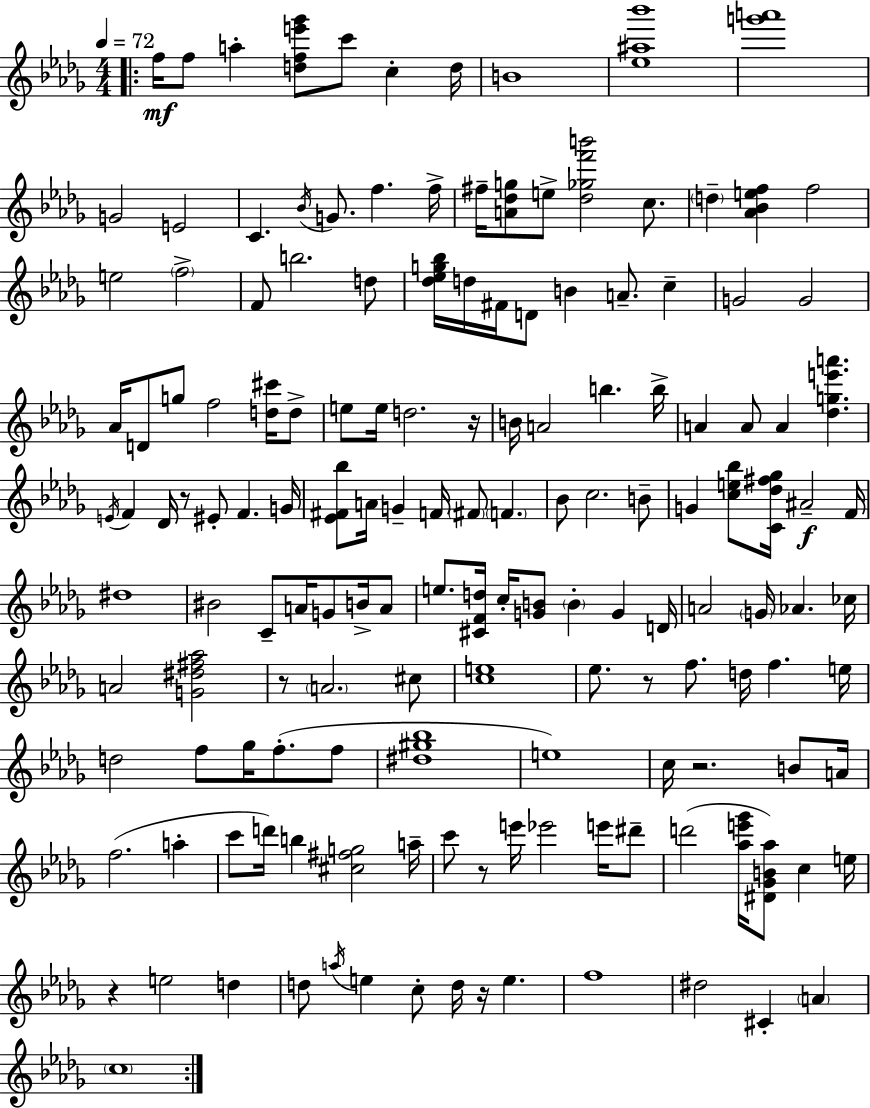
F5/s F5/e A5/q [D5,F5,E6,Gb6]/e C6/e C5/q D5/s B4/w [Eb5,A#5,Bb6]/w [G6,A6]/w G4/h E4/h C4/q. {Bb4/s} G4/e. F5/q. F5/s F#5/s [A4,Db5,G5]/e E5/e [Db5,Gb5,F6,B6]/h C5/e. D5/q [Ab4,Bb4,E5,F5]/q F5/h E5/h F5/h F4/e B5/h. D5/e [Db5,Eb5,G5,Bb5]/s D5/s F#4/s D4/e B4/q A4/e. C5/q G4/h G4/h Ab4/s D4/e G5/e F5/h [D5,C#6]/s D5/e E5/e E5/s D5/h. R/s B4/s A4/h B5/q. B5/s A4/q A4/e A4/q [Db5,G5,E6,A6]/q. {E4/s} F4/q Db4/s R/e E#4/e F4/q. G4/s [Eb4,F#4,Bb5]/e A4/s G4/q F4/s F#4/e F4/q. Bb4/e C5/h. B4/e G4/q [C5,E5,Bb5]/e [C4,Db5,F#5,Gb5]/s A#4/h F4/s D#5/w B#4/h C4/e A4/s G4/e B4/s A4/e E5/e. [C#4,F4,D5]/s C5/s [G4,B4]/e B4/q G4/q D4/s A4/h G4/s Ab4/q. Cb5/s A4/h [G4,D#5,F#5,Ab5]/h R/e A4/h. C#5/e [C5,E5]/w Eb5/e. R/e F5/e. D5/s F5/q. E5/s D5/h F5/e Gb5/s F5/e. F5/e [D#5,G#5,Bb5]/w E5/w C5/s R/h. B4/e A4/s F5/h. A5/q C6/e D6/s B5/q [C#5,F#5,G5]/h A5/s C6/e R/e E6/s Eb6/h E6/s D#6/e D6/h [Ab5,E6,Gb6]/s [D#4,Gb4,B4,Ab5]/e C5/q E5/s R/q E5/h D5/q D5/e {A5/s} E5/q C5/e D5/s R/s E5/q. F5/w D#5/h C#4/q A4/q C5/w